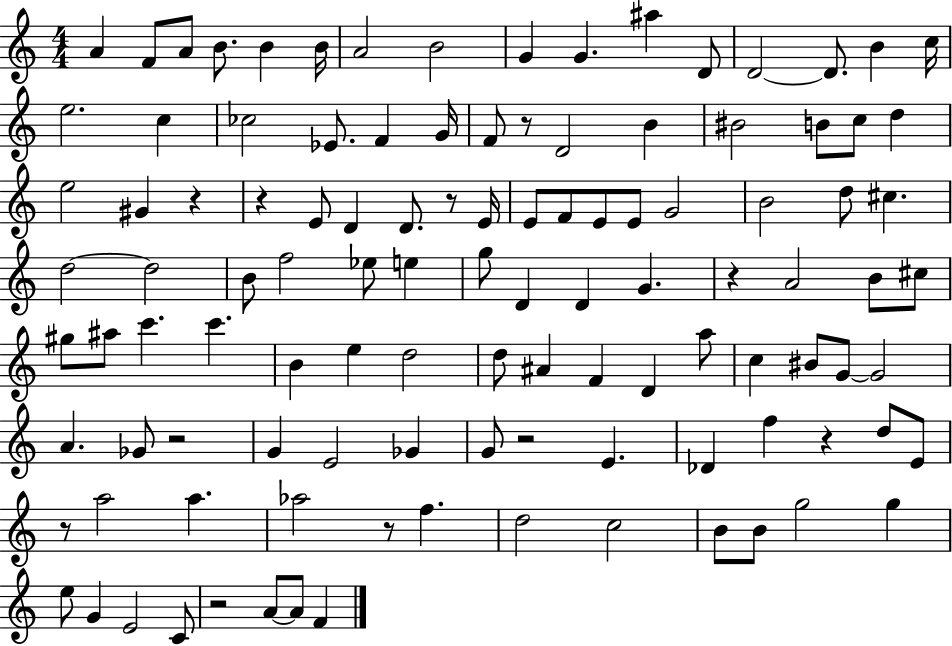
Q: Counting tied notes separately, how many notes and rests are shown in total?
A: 111